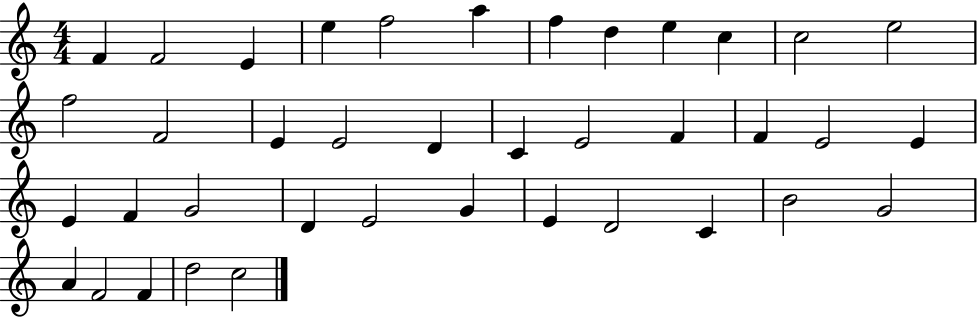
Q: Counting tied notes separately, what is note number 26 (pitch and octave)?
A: G4